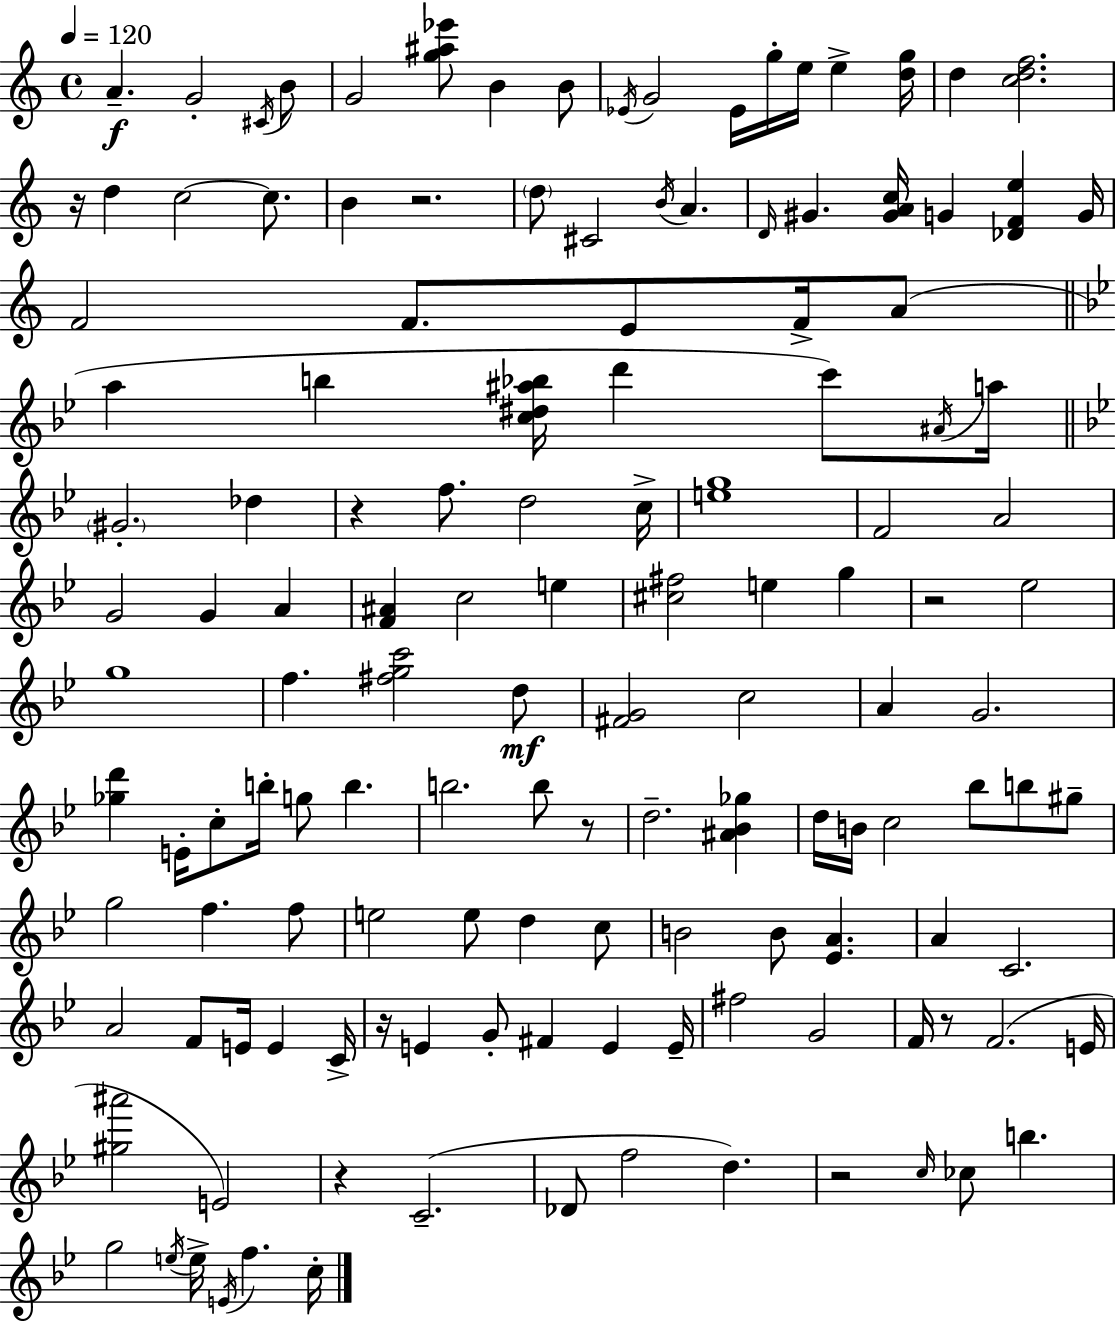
X:1
T:
M:C
L:1/8
Q:1/4=120
K:Am
!f!!tenuto!A3 .G4 {/^C/2} B | G4 [g^a_e'] B2 B | {/_E/2} G4 _E/2 .g/2 =e/2 !accent!=e2 [dg]/2 | d2 [cdf]6 |
z/2 d2 c4- c3/2 | B2 z6 | d ^C4 {/B/2} A3 | {D/2} ^G3 [^GAc]/2 =G2 [_DFe]2 =G/2 |
F4 F3/2 E !accent!F/2 (A ||
K:Bb
a2 =b2 [c^d^a_b]/2 =d'2 c') {/^A/2} =a/2 ||
K:Bb
.^G6 _d2 | z2 f3/2 d4 !accent!c/2 | [=eg]8 | F4 A4 |
G4 G2 A2 | [F^A]2 c4 =e2 | [^c^f]4 =e2 g2 | z4 e4 |
g8 | f3 [^fgc']4 !mf!d | [^FG]4 c4 | A2 G6 |
[_gd']2 .=E/2 .c .=b/2 =g =b3 | =b6 =b z | !tenuto!d6 [^AB_g]2 | d/2 =B/2 c4 _b =b !tenuto!^g |
g4 f3 f | =e4 =e d2 c | =B4 =B [EA]3 | A2 C6 |
A4 F =E/2 =E2 !accent!C/2 | z/2 =E2 .G ^F2 =E2 !tenuto!=E/2 | ^f4 G4 | F/2 z (F6 =E/2 |
[^g^a']4 =E4) | z2 (!tenuto!C6 | _D f4 =d3) | z4 {c/2} _c =b3 |
g4 {/=e/2} !accent!=e/2 {/=E/2} f3 .c/2 |]